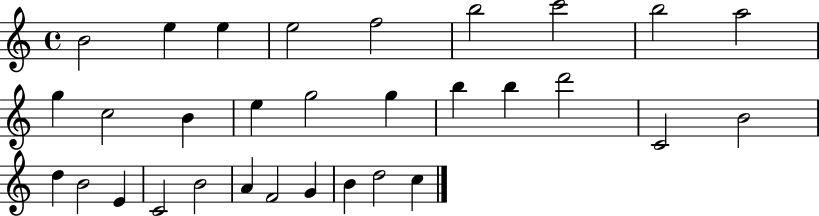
B4/h E5/q E5/q E5/h F5/h B5/h C6/h B5/h A5/h G5/q C5/h B4/q E5/q G5/h G5/q B5/q B5/q D6/h C4/h B4/h D5/q B4/h E4/q C4/h B4/h A4/q F4/h G4/q B4/q D5/h C5/q